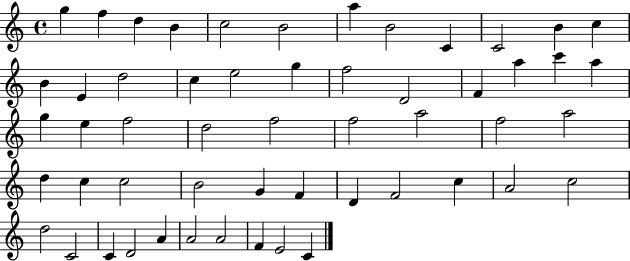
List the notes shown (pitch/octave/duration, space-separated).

G5/q F5/q D5/q B4/q C5/h B4/h A5/q B4/h C4/q C4/h B4/q C5/q B4/q E4/q D5/h C5/q E5/h G5/q F5/h D4/h F4/q A5/q C6/q A5/q G5/q E5/q F5/h D5/h F5/h F5/h A5/h F5/h A5/h D5/q C5/q C5/h B4/h G4/q F4/q D4/q F4/h C5/q A4/h C5/h D5/h C4/h C4/q D4/h A4/q A4/h A4/h F4/q E4/h C4/q